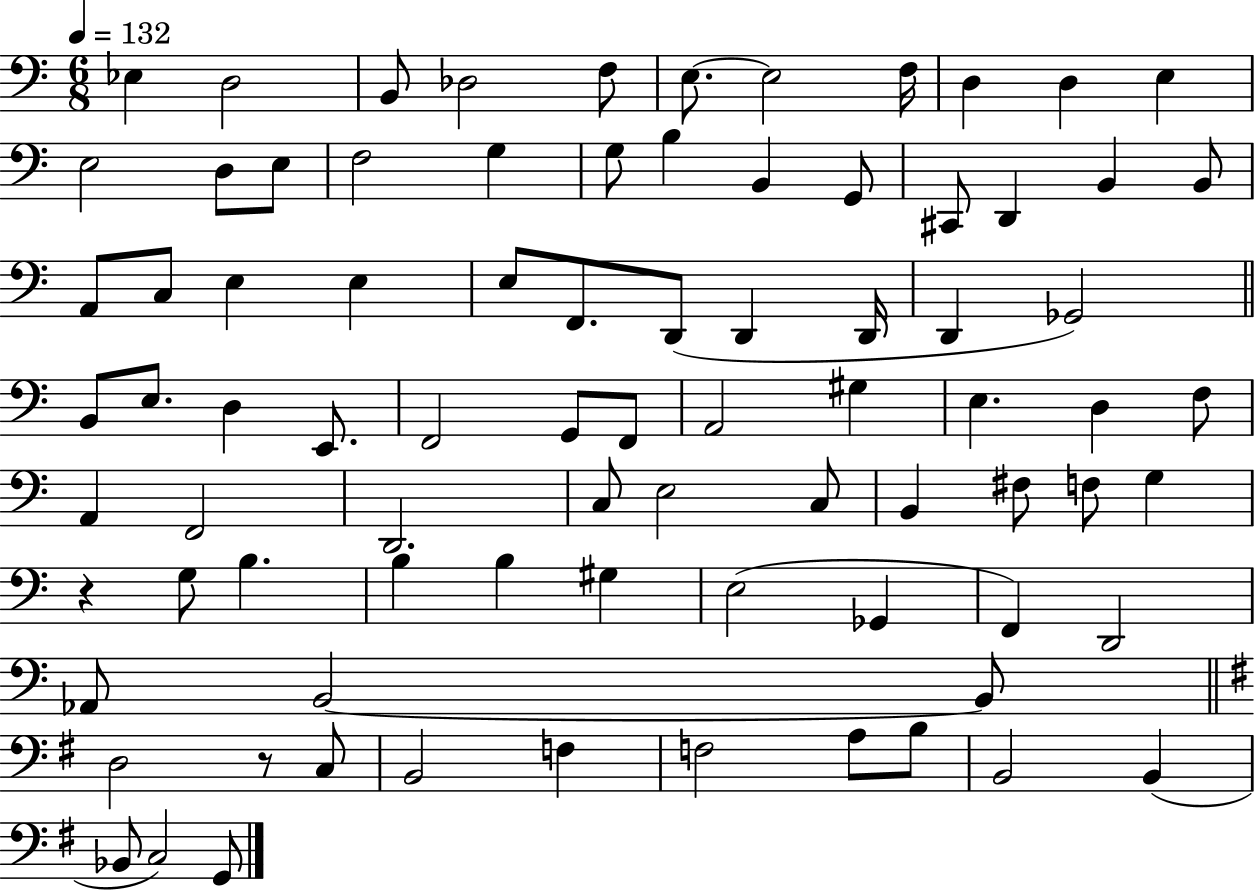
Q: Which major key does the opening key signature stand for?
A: C major